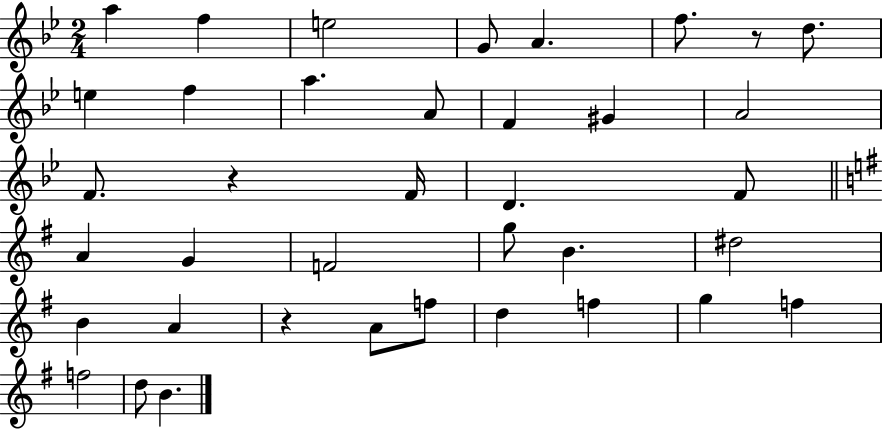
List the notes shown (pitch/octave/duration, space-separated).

A5/q F5/q E5/h G4/e A4/q. F5/e. R/e D5/e. E5/q F5/q A5/q. A4/e F4/q G#4/q A4/h F4/e. R/q F4/s D4/q. F4/e A4/q G4/q F4/h G5/e B4/q. D#5/h B4/q A4/q R/q A4/e F5/e D5/q F5/q G5/q F5/q F5/h D5/e B4/q.